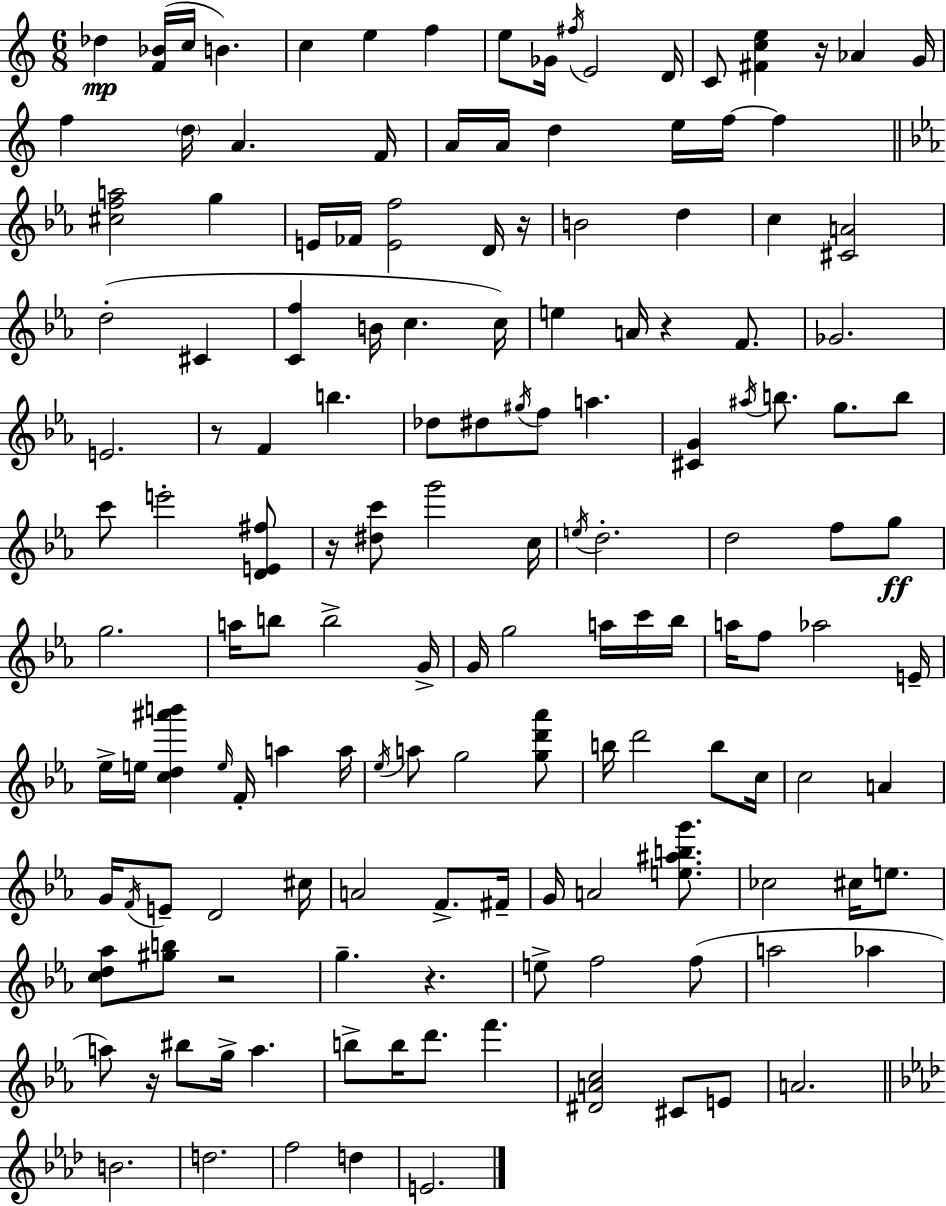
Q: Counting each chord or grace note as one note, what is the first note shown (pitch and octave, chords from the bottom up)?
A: Db5